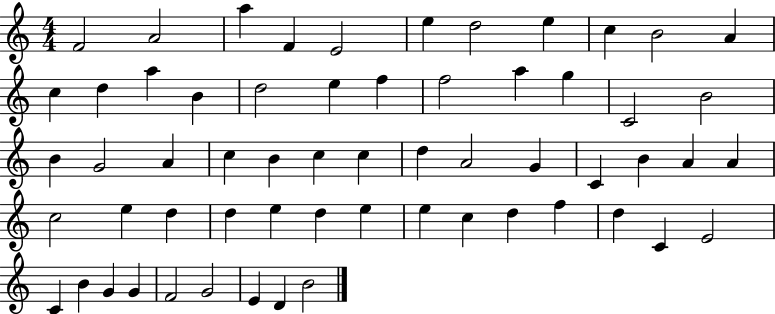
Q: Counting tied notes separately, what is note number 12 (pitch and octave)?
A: C5